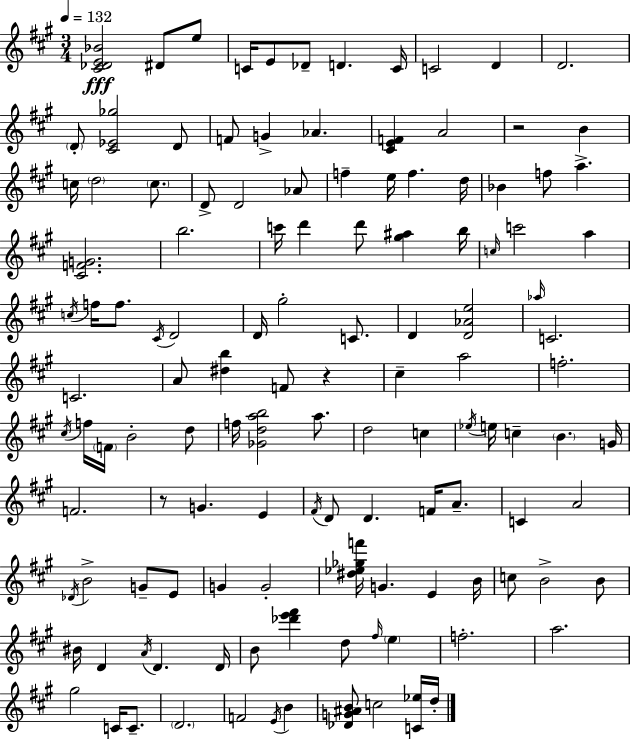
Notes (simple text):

[C#4,Db4,E4,Bb4]/h D#4/e E5/e C4/s E4/e Db4/e D4/q. C4/s C4/h D4/q D4/h. D4/e [C#4,Eb4,Gb5]/h D4/e F4/e G4/q Ab4/q. [C#4,E4,F4]/q A4/h R/h B4/q C5/s D5/h C5/e. D4/e D4/h Ab4/e F5/q E5/s F5/q. D5/s Bb4/q F5/e A5/q. [C#4,F4,G4]/h. B5/h. C6/s D6/q D6/e [G#5,A#5]/q B5/s {C5/s} C6/h A5/q {C5/s} F5/s F5/e. {C#4/s} D4/h D4/s G#5/h C4/e. D4/q [D4,Ab4,E5]/h {Ab5/s} C4/h. C4/h. A4/e [D#5,B5]/q F4/e R/q C#5/q A5/h F5/h. {C#5/s} F5/s F4/s B4/h D5/e F5/s [Gb4,D5,A5,B5]/h A5/e. D5/h C5/q {Eb5/s} E5/s C5/q B4/q. G4/s F4/h. R/e G4/q. E4/q {F#4/s} D4/e D4/q. F4/s A4/e. C4/q A4/h {Db4/s} B4/h G4/e E4/e G4/q G4/h [D#5,Eb5,Gb5,F6]/s G4/q. E4/q B4/s C5/e B4/h B4/e B#4/s D4/q {A4/s} D4/q. D4/s B4/e [Db6,E6,F#6]/q D5/e {F#5/s} E5/q F5/h. A5/h. G#5/h C4/s C4/e. D4/h. F4/h {E4/s} B4/q [Db4,G4,A#4,B4]/e C5/h [C4,Eb5]/s D5/s